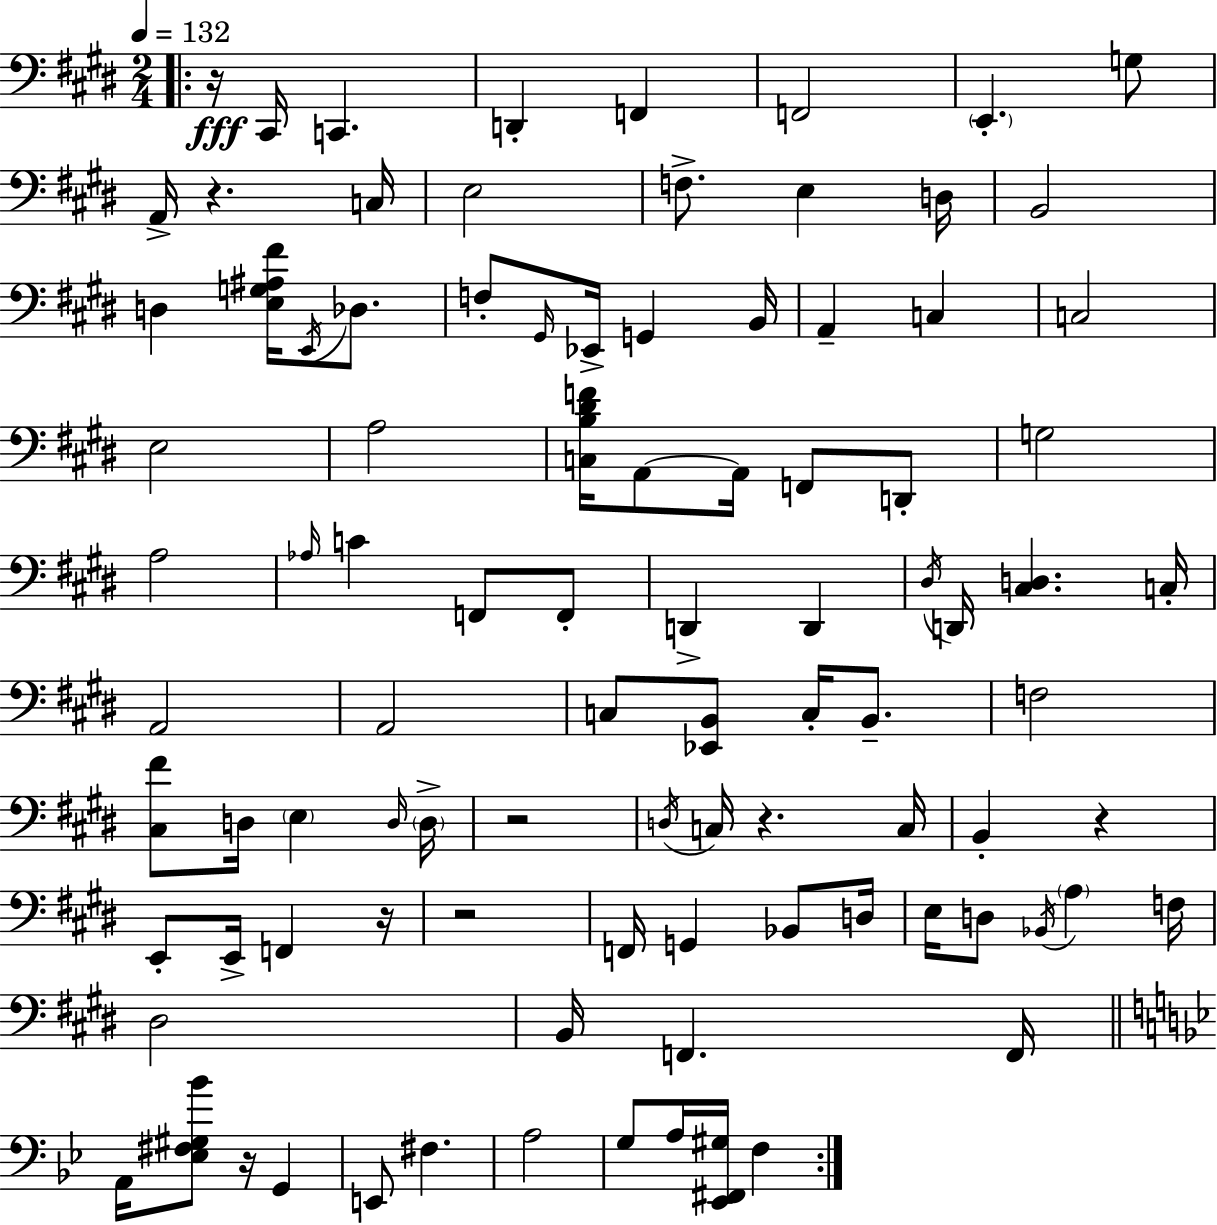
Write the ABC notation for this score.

X:1
T:
M:2/4
L:1/8
Q:1/4=132
K:E clef=bass
|: !fff!z/2 C,,/2 =C,,3 | .=D,,2 =F,,2 | =F,,4 | .E,,3 =G, |
!accent!A,,/2 z3 =C,/2 | E,4 | !accent!=F,3/2 E,2 =D,/2 | B,,4 |
=D,2 [E,=G,^A,F]/2 {/E,,/2} _D,3/2 | .=F, {G,,/2} !accent!_E,,/2 =G,,2 B,,/2 | !tenuto!A,,2 =C,2 | =C,4 |
E,4 | A,4 | [=C,B,D=F]/2 A,,- A,,/2 =F,, .=D,, | =G,4 |
A,4 | {_A,/2} =C2 =F,, .=F,, | !accent!=D,,2 =D,,2 | {/D,/2} =D,,/2 [C,=D,]3 .=C,/2 |
A,,4 | A,,4 | =C, [_E,,B,,] .=C,/2 !tenuto!B,,3/2 | =F,4 |
[C,F] =D,/2 E,2 {=D,/2} !accent!=D,/2 | z4 | {/=D,/2} =C,/2 z3 =C,/2 | .B,,2 z2 |
.E,, !accent!E,,/2 =F,,2 z/2 | z4 | =F,,/2 =G,,2 _B,, =D,/2 | E,/2 =D, {/_B,,/2} A,2 =F,/2 |
D,4 | B,,/2 =F,,3 =F,,/2 ||
K:Bb clef=bass
A,,/2 [E,^F,^G,B] z/2 =G,,2 | =E,, ^F,3 | A,4 | G, A,/2 [E,,^F,,^G,]/2 =F,2 :|